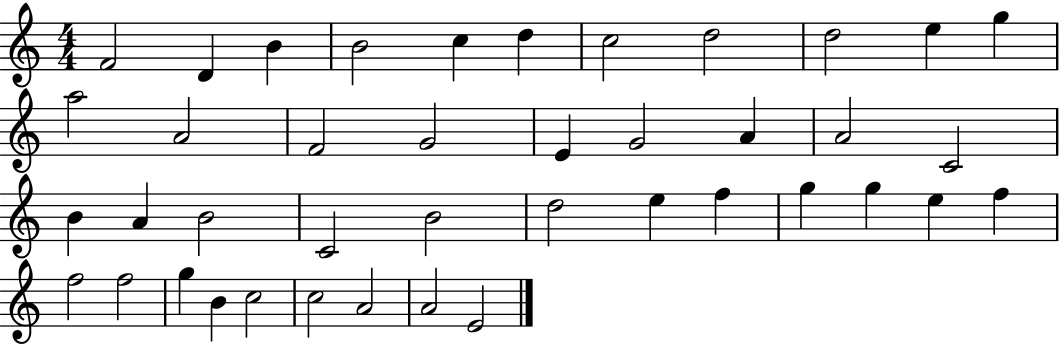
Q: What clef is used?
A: treble